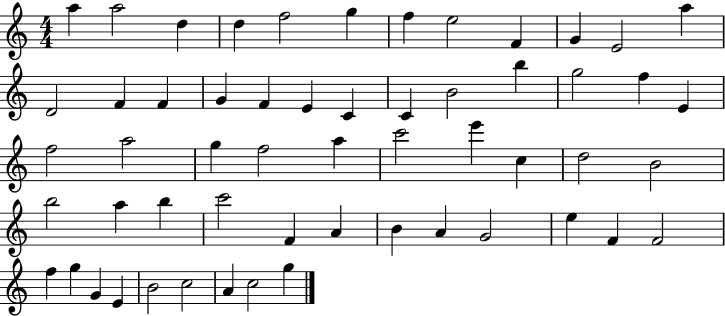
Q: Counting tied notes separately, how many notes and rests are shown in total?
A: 56